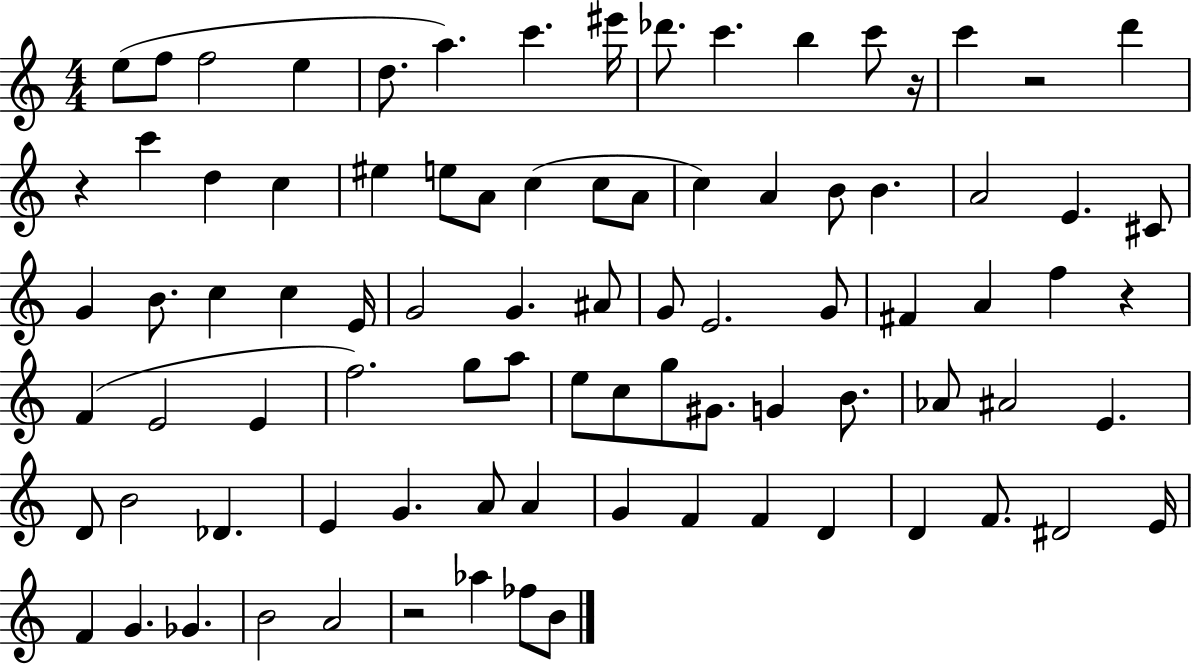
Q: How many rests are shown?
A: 5